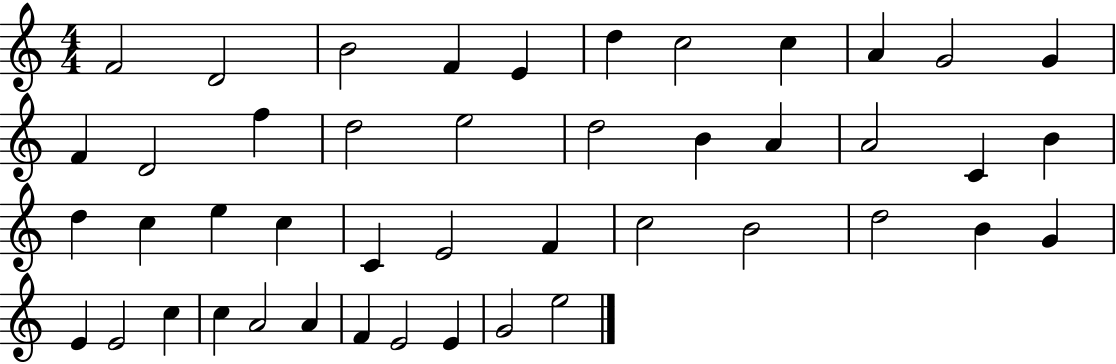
X:1
T:
M:4/4
L:1/8
K:C
F4 D4 | B4 F2 E2 | d2 c4 c2 | A2 G4 G2 |
F2 D4 f2 | d4 e4 | d4 B2 A2 | A4 C2 B2 |
d2 c2 e2 c2 | C2 E4 F2 | c4 B4 | d4 B2 G2 |
E2 E4 c2 | c2 A4 A2 | F2 E4 E2 | G4 e4 |]